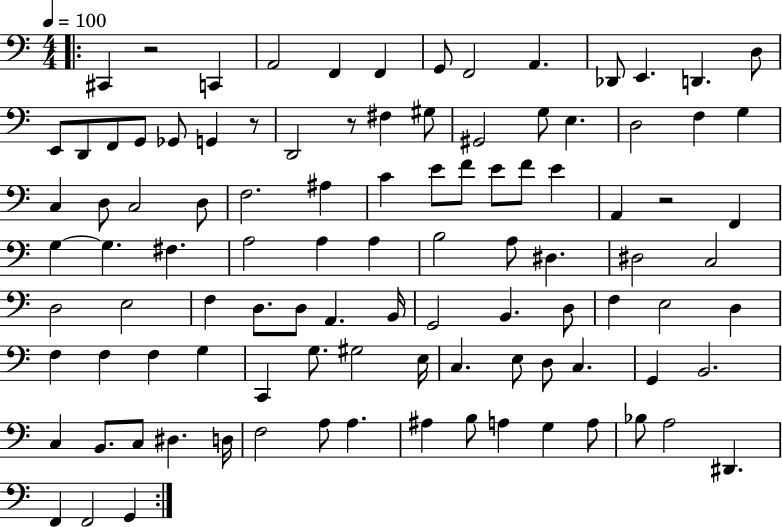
C#2/q R/h C2/q A2/h F2/q F2/q G2/e F2/h A2/q. Db2/e E2/q. D2/q. D3/e E2/e D2/e F2/e G2/e Gb2/e G2/q R/e D2/h R/e F#3/q G#3/e G#2/h G3/e E3/q. D3/h F3/q G3/q C3/q D3/e C3/h D3/e F3/h. A#3/q C4/q E4/e F4/e E4/e F4/e E4/q A2/q R/h F2/q G3/q G3/q. F#3/q. A3/h A3/q A3/q B3/h A3/e D#3/q. D#3/h C3/h D3/h E3/h F3/q D3/e. D3/e A2/q. B2/s G2/h B2/q. D3/e F3/q E3/h D3/q F3/q F3/q F3/q G3/q C2/q G3/e. G#3/h E3/s C3/q. E3/e D3/e C3/q. G2/q B2/h. C3/q B2/e. C3/e D#3/q. D3/s F3/h A3/e A3/q. A#3/q B3/e A3/q G3/q A3/e Bb3/e A3/h D#2/q. F2/q F2/h G2/q